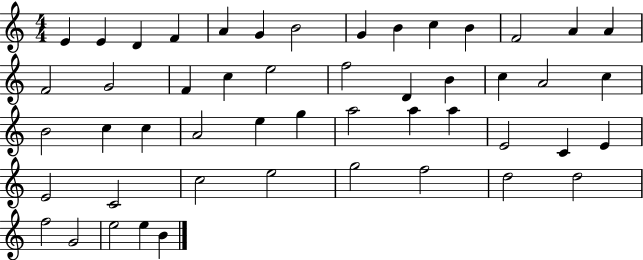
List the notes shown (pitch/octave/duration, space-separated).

E4/q E4/q D4/q F4/q A4/q G4/q B4/h G4/q B4/q C5/q B4/q F4/h A4/q A4/q F4/h G4/h F4/q C5/q E5/h F5/h D4/q B4/q C5/q A4/h C5/q B4/h C5/q C5/q A4/h E5/q G5/q A5/h A5/q A5/q E4/h C4/q E4/q E4/h C4/h C5/h E5/h G5/h F5/h D5/h D5/h F5/h G4/h E5/h E5/q B4/q